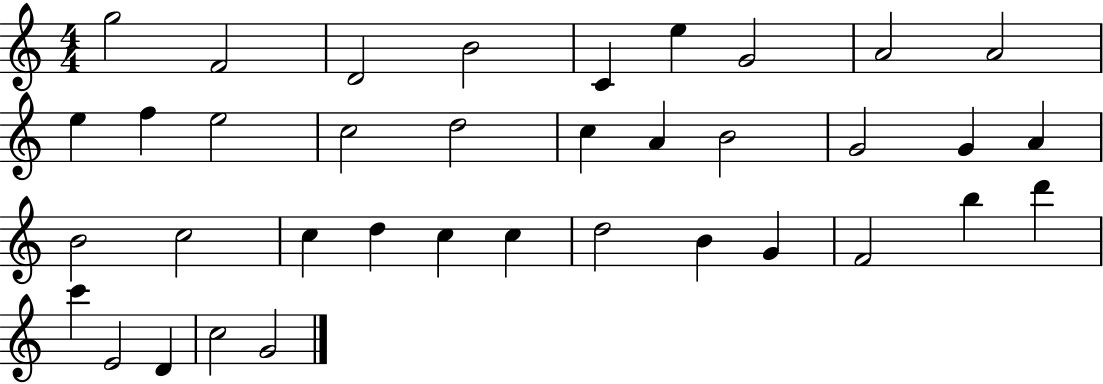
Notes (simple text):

G5/h F4/h D4/h B4/h C4/q E5/q G4/h A4/h A4/h E5/q F5/q E5/h C5/h D5/h C5/q A4/q B4/h G4/h G4/q A4/q B4/h C5/h C5/q D5/q C5/q C5/q D5/h B4/q G4/q F4/h B5/q D6/q C6/q E4/h D4/q C5/h G4/h